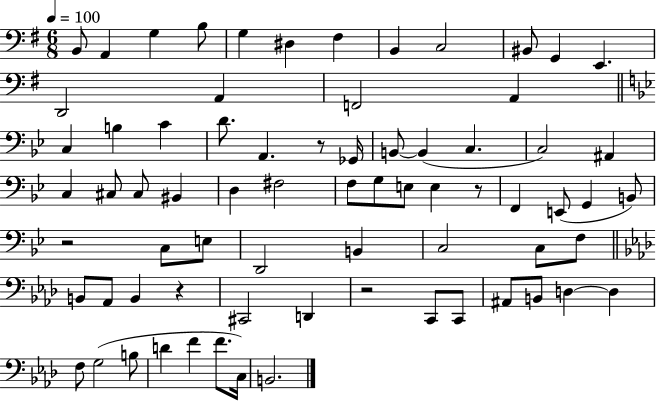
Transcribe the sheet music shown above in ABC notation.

X:1
T:
M:6/8
L:1/8
Q:1/4=100
K:G clef=bass
B,, A,,2 G,2 B, | G,2 ^D,2 F,2 | B,,2 C,4 | ^B,, G,,2 E,,3 |
D,,4 A,,2 | =F,,4 A,,2 ||
K:Bb clef=bass
C,2 =B,2 C2 | D3/2 A,,3 z _G,,/2 | =B,,- (=B,,2 C,3 | C,4) ^A,,2 |
C,2 ^C, ^C, ^B,,2 | D,2 ^F,4 | F, G, =E, =E,2 z | F,,2 (=E,, G,,2 =B,,) |
z4 C, =E, | D,,4 =B,,2 | C,4 C, F, ||
K:Ab clef=bass
=B,, A,, =B,,2 z2 | ^C,,4 =D,,2 | z4 C,, C,, | ^A,, =B,, =D,2- =D,2 |
F, (G,4 =B, | =D2 F2 F3/2 C,/2) | =B,,6 |]